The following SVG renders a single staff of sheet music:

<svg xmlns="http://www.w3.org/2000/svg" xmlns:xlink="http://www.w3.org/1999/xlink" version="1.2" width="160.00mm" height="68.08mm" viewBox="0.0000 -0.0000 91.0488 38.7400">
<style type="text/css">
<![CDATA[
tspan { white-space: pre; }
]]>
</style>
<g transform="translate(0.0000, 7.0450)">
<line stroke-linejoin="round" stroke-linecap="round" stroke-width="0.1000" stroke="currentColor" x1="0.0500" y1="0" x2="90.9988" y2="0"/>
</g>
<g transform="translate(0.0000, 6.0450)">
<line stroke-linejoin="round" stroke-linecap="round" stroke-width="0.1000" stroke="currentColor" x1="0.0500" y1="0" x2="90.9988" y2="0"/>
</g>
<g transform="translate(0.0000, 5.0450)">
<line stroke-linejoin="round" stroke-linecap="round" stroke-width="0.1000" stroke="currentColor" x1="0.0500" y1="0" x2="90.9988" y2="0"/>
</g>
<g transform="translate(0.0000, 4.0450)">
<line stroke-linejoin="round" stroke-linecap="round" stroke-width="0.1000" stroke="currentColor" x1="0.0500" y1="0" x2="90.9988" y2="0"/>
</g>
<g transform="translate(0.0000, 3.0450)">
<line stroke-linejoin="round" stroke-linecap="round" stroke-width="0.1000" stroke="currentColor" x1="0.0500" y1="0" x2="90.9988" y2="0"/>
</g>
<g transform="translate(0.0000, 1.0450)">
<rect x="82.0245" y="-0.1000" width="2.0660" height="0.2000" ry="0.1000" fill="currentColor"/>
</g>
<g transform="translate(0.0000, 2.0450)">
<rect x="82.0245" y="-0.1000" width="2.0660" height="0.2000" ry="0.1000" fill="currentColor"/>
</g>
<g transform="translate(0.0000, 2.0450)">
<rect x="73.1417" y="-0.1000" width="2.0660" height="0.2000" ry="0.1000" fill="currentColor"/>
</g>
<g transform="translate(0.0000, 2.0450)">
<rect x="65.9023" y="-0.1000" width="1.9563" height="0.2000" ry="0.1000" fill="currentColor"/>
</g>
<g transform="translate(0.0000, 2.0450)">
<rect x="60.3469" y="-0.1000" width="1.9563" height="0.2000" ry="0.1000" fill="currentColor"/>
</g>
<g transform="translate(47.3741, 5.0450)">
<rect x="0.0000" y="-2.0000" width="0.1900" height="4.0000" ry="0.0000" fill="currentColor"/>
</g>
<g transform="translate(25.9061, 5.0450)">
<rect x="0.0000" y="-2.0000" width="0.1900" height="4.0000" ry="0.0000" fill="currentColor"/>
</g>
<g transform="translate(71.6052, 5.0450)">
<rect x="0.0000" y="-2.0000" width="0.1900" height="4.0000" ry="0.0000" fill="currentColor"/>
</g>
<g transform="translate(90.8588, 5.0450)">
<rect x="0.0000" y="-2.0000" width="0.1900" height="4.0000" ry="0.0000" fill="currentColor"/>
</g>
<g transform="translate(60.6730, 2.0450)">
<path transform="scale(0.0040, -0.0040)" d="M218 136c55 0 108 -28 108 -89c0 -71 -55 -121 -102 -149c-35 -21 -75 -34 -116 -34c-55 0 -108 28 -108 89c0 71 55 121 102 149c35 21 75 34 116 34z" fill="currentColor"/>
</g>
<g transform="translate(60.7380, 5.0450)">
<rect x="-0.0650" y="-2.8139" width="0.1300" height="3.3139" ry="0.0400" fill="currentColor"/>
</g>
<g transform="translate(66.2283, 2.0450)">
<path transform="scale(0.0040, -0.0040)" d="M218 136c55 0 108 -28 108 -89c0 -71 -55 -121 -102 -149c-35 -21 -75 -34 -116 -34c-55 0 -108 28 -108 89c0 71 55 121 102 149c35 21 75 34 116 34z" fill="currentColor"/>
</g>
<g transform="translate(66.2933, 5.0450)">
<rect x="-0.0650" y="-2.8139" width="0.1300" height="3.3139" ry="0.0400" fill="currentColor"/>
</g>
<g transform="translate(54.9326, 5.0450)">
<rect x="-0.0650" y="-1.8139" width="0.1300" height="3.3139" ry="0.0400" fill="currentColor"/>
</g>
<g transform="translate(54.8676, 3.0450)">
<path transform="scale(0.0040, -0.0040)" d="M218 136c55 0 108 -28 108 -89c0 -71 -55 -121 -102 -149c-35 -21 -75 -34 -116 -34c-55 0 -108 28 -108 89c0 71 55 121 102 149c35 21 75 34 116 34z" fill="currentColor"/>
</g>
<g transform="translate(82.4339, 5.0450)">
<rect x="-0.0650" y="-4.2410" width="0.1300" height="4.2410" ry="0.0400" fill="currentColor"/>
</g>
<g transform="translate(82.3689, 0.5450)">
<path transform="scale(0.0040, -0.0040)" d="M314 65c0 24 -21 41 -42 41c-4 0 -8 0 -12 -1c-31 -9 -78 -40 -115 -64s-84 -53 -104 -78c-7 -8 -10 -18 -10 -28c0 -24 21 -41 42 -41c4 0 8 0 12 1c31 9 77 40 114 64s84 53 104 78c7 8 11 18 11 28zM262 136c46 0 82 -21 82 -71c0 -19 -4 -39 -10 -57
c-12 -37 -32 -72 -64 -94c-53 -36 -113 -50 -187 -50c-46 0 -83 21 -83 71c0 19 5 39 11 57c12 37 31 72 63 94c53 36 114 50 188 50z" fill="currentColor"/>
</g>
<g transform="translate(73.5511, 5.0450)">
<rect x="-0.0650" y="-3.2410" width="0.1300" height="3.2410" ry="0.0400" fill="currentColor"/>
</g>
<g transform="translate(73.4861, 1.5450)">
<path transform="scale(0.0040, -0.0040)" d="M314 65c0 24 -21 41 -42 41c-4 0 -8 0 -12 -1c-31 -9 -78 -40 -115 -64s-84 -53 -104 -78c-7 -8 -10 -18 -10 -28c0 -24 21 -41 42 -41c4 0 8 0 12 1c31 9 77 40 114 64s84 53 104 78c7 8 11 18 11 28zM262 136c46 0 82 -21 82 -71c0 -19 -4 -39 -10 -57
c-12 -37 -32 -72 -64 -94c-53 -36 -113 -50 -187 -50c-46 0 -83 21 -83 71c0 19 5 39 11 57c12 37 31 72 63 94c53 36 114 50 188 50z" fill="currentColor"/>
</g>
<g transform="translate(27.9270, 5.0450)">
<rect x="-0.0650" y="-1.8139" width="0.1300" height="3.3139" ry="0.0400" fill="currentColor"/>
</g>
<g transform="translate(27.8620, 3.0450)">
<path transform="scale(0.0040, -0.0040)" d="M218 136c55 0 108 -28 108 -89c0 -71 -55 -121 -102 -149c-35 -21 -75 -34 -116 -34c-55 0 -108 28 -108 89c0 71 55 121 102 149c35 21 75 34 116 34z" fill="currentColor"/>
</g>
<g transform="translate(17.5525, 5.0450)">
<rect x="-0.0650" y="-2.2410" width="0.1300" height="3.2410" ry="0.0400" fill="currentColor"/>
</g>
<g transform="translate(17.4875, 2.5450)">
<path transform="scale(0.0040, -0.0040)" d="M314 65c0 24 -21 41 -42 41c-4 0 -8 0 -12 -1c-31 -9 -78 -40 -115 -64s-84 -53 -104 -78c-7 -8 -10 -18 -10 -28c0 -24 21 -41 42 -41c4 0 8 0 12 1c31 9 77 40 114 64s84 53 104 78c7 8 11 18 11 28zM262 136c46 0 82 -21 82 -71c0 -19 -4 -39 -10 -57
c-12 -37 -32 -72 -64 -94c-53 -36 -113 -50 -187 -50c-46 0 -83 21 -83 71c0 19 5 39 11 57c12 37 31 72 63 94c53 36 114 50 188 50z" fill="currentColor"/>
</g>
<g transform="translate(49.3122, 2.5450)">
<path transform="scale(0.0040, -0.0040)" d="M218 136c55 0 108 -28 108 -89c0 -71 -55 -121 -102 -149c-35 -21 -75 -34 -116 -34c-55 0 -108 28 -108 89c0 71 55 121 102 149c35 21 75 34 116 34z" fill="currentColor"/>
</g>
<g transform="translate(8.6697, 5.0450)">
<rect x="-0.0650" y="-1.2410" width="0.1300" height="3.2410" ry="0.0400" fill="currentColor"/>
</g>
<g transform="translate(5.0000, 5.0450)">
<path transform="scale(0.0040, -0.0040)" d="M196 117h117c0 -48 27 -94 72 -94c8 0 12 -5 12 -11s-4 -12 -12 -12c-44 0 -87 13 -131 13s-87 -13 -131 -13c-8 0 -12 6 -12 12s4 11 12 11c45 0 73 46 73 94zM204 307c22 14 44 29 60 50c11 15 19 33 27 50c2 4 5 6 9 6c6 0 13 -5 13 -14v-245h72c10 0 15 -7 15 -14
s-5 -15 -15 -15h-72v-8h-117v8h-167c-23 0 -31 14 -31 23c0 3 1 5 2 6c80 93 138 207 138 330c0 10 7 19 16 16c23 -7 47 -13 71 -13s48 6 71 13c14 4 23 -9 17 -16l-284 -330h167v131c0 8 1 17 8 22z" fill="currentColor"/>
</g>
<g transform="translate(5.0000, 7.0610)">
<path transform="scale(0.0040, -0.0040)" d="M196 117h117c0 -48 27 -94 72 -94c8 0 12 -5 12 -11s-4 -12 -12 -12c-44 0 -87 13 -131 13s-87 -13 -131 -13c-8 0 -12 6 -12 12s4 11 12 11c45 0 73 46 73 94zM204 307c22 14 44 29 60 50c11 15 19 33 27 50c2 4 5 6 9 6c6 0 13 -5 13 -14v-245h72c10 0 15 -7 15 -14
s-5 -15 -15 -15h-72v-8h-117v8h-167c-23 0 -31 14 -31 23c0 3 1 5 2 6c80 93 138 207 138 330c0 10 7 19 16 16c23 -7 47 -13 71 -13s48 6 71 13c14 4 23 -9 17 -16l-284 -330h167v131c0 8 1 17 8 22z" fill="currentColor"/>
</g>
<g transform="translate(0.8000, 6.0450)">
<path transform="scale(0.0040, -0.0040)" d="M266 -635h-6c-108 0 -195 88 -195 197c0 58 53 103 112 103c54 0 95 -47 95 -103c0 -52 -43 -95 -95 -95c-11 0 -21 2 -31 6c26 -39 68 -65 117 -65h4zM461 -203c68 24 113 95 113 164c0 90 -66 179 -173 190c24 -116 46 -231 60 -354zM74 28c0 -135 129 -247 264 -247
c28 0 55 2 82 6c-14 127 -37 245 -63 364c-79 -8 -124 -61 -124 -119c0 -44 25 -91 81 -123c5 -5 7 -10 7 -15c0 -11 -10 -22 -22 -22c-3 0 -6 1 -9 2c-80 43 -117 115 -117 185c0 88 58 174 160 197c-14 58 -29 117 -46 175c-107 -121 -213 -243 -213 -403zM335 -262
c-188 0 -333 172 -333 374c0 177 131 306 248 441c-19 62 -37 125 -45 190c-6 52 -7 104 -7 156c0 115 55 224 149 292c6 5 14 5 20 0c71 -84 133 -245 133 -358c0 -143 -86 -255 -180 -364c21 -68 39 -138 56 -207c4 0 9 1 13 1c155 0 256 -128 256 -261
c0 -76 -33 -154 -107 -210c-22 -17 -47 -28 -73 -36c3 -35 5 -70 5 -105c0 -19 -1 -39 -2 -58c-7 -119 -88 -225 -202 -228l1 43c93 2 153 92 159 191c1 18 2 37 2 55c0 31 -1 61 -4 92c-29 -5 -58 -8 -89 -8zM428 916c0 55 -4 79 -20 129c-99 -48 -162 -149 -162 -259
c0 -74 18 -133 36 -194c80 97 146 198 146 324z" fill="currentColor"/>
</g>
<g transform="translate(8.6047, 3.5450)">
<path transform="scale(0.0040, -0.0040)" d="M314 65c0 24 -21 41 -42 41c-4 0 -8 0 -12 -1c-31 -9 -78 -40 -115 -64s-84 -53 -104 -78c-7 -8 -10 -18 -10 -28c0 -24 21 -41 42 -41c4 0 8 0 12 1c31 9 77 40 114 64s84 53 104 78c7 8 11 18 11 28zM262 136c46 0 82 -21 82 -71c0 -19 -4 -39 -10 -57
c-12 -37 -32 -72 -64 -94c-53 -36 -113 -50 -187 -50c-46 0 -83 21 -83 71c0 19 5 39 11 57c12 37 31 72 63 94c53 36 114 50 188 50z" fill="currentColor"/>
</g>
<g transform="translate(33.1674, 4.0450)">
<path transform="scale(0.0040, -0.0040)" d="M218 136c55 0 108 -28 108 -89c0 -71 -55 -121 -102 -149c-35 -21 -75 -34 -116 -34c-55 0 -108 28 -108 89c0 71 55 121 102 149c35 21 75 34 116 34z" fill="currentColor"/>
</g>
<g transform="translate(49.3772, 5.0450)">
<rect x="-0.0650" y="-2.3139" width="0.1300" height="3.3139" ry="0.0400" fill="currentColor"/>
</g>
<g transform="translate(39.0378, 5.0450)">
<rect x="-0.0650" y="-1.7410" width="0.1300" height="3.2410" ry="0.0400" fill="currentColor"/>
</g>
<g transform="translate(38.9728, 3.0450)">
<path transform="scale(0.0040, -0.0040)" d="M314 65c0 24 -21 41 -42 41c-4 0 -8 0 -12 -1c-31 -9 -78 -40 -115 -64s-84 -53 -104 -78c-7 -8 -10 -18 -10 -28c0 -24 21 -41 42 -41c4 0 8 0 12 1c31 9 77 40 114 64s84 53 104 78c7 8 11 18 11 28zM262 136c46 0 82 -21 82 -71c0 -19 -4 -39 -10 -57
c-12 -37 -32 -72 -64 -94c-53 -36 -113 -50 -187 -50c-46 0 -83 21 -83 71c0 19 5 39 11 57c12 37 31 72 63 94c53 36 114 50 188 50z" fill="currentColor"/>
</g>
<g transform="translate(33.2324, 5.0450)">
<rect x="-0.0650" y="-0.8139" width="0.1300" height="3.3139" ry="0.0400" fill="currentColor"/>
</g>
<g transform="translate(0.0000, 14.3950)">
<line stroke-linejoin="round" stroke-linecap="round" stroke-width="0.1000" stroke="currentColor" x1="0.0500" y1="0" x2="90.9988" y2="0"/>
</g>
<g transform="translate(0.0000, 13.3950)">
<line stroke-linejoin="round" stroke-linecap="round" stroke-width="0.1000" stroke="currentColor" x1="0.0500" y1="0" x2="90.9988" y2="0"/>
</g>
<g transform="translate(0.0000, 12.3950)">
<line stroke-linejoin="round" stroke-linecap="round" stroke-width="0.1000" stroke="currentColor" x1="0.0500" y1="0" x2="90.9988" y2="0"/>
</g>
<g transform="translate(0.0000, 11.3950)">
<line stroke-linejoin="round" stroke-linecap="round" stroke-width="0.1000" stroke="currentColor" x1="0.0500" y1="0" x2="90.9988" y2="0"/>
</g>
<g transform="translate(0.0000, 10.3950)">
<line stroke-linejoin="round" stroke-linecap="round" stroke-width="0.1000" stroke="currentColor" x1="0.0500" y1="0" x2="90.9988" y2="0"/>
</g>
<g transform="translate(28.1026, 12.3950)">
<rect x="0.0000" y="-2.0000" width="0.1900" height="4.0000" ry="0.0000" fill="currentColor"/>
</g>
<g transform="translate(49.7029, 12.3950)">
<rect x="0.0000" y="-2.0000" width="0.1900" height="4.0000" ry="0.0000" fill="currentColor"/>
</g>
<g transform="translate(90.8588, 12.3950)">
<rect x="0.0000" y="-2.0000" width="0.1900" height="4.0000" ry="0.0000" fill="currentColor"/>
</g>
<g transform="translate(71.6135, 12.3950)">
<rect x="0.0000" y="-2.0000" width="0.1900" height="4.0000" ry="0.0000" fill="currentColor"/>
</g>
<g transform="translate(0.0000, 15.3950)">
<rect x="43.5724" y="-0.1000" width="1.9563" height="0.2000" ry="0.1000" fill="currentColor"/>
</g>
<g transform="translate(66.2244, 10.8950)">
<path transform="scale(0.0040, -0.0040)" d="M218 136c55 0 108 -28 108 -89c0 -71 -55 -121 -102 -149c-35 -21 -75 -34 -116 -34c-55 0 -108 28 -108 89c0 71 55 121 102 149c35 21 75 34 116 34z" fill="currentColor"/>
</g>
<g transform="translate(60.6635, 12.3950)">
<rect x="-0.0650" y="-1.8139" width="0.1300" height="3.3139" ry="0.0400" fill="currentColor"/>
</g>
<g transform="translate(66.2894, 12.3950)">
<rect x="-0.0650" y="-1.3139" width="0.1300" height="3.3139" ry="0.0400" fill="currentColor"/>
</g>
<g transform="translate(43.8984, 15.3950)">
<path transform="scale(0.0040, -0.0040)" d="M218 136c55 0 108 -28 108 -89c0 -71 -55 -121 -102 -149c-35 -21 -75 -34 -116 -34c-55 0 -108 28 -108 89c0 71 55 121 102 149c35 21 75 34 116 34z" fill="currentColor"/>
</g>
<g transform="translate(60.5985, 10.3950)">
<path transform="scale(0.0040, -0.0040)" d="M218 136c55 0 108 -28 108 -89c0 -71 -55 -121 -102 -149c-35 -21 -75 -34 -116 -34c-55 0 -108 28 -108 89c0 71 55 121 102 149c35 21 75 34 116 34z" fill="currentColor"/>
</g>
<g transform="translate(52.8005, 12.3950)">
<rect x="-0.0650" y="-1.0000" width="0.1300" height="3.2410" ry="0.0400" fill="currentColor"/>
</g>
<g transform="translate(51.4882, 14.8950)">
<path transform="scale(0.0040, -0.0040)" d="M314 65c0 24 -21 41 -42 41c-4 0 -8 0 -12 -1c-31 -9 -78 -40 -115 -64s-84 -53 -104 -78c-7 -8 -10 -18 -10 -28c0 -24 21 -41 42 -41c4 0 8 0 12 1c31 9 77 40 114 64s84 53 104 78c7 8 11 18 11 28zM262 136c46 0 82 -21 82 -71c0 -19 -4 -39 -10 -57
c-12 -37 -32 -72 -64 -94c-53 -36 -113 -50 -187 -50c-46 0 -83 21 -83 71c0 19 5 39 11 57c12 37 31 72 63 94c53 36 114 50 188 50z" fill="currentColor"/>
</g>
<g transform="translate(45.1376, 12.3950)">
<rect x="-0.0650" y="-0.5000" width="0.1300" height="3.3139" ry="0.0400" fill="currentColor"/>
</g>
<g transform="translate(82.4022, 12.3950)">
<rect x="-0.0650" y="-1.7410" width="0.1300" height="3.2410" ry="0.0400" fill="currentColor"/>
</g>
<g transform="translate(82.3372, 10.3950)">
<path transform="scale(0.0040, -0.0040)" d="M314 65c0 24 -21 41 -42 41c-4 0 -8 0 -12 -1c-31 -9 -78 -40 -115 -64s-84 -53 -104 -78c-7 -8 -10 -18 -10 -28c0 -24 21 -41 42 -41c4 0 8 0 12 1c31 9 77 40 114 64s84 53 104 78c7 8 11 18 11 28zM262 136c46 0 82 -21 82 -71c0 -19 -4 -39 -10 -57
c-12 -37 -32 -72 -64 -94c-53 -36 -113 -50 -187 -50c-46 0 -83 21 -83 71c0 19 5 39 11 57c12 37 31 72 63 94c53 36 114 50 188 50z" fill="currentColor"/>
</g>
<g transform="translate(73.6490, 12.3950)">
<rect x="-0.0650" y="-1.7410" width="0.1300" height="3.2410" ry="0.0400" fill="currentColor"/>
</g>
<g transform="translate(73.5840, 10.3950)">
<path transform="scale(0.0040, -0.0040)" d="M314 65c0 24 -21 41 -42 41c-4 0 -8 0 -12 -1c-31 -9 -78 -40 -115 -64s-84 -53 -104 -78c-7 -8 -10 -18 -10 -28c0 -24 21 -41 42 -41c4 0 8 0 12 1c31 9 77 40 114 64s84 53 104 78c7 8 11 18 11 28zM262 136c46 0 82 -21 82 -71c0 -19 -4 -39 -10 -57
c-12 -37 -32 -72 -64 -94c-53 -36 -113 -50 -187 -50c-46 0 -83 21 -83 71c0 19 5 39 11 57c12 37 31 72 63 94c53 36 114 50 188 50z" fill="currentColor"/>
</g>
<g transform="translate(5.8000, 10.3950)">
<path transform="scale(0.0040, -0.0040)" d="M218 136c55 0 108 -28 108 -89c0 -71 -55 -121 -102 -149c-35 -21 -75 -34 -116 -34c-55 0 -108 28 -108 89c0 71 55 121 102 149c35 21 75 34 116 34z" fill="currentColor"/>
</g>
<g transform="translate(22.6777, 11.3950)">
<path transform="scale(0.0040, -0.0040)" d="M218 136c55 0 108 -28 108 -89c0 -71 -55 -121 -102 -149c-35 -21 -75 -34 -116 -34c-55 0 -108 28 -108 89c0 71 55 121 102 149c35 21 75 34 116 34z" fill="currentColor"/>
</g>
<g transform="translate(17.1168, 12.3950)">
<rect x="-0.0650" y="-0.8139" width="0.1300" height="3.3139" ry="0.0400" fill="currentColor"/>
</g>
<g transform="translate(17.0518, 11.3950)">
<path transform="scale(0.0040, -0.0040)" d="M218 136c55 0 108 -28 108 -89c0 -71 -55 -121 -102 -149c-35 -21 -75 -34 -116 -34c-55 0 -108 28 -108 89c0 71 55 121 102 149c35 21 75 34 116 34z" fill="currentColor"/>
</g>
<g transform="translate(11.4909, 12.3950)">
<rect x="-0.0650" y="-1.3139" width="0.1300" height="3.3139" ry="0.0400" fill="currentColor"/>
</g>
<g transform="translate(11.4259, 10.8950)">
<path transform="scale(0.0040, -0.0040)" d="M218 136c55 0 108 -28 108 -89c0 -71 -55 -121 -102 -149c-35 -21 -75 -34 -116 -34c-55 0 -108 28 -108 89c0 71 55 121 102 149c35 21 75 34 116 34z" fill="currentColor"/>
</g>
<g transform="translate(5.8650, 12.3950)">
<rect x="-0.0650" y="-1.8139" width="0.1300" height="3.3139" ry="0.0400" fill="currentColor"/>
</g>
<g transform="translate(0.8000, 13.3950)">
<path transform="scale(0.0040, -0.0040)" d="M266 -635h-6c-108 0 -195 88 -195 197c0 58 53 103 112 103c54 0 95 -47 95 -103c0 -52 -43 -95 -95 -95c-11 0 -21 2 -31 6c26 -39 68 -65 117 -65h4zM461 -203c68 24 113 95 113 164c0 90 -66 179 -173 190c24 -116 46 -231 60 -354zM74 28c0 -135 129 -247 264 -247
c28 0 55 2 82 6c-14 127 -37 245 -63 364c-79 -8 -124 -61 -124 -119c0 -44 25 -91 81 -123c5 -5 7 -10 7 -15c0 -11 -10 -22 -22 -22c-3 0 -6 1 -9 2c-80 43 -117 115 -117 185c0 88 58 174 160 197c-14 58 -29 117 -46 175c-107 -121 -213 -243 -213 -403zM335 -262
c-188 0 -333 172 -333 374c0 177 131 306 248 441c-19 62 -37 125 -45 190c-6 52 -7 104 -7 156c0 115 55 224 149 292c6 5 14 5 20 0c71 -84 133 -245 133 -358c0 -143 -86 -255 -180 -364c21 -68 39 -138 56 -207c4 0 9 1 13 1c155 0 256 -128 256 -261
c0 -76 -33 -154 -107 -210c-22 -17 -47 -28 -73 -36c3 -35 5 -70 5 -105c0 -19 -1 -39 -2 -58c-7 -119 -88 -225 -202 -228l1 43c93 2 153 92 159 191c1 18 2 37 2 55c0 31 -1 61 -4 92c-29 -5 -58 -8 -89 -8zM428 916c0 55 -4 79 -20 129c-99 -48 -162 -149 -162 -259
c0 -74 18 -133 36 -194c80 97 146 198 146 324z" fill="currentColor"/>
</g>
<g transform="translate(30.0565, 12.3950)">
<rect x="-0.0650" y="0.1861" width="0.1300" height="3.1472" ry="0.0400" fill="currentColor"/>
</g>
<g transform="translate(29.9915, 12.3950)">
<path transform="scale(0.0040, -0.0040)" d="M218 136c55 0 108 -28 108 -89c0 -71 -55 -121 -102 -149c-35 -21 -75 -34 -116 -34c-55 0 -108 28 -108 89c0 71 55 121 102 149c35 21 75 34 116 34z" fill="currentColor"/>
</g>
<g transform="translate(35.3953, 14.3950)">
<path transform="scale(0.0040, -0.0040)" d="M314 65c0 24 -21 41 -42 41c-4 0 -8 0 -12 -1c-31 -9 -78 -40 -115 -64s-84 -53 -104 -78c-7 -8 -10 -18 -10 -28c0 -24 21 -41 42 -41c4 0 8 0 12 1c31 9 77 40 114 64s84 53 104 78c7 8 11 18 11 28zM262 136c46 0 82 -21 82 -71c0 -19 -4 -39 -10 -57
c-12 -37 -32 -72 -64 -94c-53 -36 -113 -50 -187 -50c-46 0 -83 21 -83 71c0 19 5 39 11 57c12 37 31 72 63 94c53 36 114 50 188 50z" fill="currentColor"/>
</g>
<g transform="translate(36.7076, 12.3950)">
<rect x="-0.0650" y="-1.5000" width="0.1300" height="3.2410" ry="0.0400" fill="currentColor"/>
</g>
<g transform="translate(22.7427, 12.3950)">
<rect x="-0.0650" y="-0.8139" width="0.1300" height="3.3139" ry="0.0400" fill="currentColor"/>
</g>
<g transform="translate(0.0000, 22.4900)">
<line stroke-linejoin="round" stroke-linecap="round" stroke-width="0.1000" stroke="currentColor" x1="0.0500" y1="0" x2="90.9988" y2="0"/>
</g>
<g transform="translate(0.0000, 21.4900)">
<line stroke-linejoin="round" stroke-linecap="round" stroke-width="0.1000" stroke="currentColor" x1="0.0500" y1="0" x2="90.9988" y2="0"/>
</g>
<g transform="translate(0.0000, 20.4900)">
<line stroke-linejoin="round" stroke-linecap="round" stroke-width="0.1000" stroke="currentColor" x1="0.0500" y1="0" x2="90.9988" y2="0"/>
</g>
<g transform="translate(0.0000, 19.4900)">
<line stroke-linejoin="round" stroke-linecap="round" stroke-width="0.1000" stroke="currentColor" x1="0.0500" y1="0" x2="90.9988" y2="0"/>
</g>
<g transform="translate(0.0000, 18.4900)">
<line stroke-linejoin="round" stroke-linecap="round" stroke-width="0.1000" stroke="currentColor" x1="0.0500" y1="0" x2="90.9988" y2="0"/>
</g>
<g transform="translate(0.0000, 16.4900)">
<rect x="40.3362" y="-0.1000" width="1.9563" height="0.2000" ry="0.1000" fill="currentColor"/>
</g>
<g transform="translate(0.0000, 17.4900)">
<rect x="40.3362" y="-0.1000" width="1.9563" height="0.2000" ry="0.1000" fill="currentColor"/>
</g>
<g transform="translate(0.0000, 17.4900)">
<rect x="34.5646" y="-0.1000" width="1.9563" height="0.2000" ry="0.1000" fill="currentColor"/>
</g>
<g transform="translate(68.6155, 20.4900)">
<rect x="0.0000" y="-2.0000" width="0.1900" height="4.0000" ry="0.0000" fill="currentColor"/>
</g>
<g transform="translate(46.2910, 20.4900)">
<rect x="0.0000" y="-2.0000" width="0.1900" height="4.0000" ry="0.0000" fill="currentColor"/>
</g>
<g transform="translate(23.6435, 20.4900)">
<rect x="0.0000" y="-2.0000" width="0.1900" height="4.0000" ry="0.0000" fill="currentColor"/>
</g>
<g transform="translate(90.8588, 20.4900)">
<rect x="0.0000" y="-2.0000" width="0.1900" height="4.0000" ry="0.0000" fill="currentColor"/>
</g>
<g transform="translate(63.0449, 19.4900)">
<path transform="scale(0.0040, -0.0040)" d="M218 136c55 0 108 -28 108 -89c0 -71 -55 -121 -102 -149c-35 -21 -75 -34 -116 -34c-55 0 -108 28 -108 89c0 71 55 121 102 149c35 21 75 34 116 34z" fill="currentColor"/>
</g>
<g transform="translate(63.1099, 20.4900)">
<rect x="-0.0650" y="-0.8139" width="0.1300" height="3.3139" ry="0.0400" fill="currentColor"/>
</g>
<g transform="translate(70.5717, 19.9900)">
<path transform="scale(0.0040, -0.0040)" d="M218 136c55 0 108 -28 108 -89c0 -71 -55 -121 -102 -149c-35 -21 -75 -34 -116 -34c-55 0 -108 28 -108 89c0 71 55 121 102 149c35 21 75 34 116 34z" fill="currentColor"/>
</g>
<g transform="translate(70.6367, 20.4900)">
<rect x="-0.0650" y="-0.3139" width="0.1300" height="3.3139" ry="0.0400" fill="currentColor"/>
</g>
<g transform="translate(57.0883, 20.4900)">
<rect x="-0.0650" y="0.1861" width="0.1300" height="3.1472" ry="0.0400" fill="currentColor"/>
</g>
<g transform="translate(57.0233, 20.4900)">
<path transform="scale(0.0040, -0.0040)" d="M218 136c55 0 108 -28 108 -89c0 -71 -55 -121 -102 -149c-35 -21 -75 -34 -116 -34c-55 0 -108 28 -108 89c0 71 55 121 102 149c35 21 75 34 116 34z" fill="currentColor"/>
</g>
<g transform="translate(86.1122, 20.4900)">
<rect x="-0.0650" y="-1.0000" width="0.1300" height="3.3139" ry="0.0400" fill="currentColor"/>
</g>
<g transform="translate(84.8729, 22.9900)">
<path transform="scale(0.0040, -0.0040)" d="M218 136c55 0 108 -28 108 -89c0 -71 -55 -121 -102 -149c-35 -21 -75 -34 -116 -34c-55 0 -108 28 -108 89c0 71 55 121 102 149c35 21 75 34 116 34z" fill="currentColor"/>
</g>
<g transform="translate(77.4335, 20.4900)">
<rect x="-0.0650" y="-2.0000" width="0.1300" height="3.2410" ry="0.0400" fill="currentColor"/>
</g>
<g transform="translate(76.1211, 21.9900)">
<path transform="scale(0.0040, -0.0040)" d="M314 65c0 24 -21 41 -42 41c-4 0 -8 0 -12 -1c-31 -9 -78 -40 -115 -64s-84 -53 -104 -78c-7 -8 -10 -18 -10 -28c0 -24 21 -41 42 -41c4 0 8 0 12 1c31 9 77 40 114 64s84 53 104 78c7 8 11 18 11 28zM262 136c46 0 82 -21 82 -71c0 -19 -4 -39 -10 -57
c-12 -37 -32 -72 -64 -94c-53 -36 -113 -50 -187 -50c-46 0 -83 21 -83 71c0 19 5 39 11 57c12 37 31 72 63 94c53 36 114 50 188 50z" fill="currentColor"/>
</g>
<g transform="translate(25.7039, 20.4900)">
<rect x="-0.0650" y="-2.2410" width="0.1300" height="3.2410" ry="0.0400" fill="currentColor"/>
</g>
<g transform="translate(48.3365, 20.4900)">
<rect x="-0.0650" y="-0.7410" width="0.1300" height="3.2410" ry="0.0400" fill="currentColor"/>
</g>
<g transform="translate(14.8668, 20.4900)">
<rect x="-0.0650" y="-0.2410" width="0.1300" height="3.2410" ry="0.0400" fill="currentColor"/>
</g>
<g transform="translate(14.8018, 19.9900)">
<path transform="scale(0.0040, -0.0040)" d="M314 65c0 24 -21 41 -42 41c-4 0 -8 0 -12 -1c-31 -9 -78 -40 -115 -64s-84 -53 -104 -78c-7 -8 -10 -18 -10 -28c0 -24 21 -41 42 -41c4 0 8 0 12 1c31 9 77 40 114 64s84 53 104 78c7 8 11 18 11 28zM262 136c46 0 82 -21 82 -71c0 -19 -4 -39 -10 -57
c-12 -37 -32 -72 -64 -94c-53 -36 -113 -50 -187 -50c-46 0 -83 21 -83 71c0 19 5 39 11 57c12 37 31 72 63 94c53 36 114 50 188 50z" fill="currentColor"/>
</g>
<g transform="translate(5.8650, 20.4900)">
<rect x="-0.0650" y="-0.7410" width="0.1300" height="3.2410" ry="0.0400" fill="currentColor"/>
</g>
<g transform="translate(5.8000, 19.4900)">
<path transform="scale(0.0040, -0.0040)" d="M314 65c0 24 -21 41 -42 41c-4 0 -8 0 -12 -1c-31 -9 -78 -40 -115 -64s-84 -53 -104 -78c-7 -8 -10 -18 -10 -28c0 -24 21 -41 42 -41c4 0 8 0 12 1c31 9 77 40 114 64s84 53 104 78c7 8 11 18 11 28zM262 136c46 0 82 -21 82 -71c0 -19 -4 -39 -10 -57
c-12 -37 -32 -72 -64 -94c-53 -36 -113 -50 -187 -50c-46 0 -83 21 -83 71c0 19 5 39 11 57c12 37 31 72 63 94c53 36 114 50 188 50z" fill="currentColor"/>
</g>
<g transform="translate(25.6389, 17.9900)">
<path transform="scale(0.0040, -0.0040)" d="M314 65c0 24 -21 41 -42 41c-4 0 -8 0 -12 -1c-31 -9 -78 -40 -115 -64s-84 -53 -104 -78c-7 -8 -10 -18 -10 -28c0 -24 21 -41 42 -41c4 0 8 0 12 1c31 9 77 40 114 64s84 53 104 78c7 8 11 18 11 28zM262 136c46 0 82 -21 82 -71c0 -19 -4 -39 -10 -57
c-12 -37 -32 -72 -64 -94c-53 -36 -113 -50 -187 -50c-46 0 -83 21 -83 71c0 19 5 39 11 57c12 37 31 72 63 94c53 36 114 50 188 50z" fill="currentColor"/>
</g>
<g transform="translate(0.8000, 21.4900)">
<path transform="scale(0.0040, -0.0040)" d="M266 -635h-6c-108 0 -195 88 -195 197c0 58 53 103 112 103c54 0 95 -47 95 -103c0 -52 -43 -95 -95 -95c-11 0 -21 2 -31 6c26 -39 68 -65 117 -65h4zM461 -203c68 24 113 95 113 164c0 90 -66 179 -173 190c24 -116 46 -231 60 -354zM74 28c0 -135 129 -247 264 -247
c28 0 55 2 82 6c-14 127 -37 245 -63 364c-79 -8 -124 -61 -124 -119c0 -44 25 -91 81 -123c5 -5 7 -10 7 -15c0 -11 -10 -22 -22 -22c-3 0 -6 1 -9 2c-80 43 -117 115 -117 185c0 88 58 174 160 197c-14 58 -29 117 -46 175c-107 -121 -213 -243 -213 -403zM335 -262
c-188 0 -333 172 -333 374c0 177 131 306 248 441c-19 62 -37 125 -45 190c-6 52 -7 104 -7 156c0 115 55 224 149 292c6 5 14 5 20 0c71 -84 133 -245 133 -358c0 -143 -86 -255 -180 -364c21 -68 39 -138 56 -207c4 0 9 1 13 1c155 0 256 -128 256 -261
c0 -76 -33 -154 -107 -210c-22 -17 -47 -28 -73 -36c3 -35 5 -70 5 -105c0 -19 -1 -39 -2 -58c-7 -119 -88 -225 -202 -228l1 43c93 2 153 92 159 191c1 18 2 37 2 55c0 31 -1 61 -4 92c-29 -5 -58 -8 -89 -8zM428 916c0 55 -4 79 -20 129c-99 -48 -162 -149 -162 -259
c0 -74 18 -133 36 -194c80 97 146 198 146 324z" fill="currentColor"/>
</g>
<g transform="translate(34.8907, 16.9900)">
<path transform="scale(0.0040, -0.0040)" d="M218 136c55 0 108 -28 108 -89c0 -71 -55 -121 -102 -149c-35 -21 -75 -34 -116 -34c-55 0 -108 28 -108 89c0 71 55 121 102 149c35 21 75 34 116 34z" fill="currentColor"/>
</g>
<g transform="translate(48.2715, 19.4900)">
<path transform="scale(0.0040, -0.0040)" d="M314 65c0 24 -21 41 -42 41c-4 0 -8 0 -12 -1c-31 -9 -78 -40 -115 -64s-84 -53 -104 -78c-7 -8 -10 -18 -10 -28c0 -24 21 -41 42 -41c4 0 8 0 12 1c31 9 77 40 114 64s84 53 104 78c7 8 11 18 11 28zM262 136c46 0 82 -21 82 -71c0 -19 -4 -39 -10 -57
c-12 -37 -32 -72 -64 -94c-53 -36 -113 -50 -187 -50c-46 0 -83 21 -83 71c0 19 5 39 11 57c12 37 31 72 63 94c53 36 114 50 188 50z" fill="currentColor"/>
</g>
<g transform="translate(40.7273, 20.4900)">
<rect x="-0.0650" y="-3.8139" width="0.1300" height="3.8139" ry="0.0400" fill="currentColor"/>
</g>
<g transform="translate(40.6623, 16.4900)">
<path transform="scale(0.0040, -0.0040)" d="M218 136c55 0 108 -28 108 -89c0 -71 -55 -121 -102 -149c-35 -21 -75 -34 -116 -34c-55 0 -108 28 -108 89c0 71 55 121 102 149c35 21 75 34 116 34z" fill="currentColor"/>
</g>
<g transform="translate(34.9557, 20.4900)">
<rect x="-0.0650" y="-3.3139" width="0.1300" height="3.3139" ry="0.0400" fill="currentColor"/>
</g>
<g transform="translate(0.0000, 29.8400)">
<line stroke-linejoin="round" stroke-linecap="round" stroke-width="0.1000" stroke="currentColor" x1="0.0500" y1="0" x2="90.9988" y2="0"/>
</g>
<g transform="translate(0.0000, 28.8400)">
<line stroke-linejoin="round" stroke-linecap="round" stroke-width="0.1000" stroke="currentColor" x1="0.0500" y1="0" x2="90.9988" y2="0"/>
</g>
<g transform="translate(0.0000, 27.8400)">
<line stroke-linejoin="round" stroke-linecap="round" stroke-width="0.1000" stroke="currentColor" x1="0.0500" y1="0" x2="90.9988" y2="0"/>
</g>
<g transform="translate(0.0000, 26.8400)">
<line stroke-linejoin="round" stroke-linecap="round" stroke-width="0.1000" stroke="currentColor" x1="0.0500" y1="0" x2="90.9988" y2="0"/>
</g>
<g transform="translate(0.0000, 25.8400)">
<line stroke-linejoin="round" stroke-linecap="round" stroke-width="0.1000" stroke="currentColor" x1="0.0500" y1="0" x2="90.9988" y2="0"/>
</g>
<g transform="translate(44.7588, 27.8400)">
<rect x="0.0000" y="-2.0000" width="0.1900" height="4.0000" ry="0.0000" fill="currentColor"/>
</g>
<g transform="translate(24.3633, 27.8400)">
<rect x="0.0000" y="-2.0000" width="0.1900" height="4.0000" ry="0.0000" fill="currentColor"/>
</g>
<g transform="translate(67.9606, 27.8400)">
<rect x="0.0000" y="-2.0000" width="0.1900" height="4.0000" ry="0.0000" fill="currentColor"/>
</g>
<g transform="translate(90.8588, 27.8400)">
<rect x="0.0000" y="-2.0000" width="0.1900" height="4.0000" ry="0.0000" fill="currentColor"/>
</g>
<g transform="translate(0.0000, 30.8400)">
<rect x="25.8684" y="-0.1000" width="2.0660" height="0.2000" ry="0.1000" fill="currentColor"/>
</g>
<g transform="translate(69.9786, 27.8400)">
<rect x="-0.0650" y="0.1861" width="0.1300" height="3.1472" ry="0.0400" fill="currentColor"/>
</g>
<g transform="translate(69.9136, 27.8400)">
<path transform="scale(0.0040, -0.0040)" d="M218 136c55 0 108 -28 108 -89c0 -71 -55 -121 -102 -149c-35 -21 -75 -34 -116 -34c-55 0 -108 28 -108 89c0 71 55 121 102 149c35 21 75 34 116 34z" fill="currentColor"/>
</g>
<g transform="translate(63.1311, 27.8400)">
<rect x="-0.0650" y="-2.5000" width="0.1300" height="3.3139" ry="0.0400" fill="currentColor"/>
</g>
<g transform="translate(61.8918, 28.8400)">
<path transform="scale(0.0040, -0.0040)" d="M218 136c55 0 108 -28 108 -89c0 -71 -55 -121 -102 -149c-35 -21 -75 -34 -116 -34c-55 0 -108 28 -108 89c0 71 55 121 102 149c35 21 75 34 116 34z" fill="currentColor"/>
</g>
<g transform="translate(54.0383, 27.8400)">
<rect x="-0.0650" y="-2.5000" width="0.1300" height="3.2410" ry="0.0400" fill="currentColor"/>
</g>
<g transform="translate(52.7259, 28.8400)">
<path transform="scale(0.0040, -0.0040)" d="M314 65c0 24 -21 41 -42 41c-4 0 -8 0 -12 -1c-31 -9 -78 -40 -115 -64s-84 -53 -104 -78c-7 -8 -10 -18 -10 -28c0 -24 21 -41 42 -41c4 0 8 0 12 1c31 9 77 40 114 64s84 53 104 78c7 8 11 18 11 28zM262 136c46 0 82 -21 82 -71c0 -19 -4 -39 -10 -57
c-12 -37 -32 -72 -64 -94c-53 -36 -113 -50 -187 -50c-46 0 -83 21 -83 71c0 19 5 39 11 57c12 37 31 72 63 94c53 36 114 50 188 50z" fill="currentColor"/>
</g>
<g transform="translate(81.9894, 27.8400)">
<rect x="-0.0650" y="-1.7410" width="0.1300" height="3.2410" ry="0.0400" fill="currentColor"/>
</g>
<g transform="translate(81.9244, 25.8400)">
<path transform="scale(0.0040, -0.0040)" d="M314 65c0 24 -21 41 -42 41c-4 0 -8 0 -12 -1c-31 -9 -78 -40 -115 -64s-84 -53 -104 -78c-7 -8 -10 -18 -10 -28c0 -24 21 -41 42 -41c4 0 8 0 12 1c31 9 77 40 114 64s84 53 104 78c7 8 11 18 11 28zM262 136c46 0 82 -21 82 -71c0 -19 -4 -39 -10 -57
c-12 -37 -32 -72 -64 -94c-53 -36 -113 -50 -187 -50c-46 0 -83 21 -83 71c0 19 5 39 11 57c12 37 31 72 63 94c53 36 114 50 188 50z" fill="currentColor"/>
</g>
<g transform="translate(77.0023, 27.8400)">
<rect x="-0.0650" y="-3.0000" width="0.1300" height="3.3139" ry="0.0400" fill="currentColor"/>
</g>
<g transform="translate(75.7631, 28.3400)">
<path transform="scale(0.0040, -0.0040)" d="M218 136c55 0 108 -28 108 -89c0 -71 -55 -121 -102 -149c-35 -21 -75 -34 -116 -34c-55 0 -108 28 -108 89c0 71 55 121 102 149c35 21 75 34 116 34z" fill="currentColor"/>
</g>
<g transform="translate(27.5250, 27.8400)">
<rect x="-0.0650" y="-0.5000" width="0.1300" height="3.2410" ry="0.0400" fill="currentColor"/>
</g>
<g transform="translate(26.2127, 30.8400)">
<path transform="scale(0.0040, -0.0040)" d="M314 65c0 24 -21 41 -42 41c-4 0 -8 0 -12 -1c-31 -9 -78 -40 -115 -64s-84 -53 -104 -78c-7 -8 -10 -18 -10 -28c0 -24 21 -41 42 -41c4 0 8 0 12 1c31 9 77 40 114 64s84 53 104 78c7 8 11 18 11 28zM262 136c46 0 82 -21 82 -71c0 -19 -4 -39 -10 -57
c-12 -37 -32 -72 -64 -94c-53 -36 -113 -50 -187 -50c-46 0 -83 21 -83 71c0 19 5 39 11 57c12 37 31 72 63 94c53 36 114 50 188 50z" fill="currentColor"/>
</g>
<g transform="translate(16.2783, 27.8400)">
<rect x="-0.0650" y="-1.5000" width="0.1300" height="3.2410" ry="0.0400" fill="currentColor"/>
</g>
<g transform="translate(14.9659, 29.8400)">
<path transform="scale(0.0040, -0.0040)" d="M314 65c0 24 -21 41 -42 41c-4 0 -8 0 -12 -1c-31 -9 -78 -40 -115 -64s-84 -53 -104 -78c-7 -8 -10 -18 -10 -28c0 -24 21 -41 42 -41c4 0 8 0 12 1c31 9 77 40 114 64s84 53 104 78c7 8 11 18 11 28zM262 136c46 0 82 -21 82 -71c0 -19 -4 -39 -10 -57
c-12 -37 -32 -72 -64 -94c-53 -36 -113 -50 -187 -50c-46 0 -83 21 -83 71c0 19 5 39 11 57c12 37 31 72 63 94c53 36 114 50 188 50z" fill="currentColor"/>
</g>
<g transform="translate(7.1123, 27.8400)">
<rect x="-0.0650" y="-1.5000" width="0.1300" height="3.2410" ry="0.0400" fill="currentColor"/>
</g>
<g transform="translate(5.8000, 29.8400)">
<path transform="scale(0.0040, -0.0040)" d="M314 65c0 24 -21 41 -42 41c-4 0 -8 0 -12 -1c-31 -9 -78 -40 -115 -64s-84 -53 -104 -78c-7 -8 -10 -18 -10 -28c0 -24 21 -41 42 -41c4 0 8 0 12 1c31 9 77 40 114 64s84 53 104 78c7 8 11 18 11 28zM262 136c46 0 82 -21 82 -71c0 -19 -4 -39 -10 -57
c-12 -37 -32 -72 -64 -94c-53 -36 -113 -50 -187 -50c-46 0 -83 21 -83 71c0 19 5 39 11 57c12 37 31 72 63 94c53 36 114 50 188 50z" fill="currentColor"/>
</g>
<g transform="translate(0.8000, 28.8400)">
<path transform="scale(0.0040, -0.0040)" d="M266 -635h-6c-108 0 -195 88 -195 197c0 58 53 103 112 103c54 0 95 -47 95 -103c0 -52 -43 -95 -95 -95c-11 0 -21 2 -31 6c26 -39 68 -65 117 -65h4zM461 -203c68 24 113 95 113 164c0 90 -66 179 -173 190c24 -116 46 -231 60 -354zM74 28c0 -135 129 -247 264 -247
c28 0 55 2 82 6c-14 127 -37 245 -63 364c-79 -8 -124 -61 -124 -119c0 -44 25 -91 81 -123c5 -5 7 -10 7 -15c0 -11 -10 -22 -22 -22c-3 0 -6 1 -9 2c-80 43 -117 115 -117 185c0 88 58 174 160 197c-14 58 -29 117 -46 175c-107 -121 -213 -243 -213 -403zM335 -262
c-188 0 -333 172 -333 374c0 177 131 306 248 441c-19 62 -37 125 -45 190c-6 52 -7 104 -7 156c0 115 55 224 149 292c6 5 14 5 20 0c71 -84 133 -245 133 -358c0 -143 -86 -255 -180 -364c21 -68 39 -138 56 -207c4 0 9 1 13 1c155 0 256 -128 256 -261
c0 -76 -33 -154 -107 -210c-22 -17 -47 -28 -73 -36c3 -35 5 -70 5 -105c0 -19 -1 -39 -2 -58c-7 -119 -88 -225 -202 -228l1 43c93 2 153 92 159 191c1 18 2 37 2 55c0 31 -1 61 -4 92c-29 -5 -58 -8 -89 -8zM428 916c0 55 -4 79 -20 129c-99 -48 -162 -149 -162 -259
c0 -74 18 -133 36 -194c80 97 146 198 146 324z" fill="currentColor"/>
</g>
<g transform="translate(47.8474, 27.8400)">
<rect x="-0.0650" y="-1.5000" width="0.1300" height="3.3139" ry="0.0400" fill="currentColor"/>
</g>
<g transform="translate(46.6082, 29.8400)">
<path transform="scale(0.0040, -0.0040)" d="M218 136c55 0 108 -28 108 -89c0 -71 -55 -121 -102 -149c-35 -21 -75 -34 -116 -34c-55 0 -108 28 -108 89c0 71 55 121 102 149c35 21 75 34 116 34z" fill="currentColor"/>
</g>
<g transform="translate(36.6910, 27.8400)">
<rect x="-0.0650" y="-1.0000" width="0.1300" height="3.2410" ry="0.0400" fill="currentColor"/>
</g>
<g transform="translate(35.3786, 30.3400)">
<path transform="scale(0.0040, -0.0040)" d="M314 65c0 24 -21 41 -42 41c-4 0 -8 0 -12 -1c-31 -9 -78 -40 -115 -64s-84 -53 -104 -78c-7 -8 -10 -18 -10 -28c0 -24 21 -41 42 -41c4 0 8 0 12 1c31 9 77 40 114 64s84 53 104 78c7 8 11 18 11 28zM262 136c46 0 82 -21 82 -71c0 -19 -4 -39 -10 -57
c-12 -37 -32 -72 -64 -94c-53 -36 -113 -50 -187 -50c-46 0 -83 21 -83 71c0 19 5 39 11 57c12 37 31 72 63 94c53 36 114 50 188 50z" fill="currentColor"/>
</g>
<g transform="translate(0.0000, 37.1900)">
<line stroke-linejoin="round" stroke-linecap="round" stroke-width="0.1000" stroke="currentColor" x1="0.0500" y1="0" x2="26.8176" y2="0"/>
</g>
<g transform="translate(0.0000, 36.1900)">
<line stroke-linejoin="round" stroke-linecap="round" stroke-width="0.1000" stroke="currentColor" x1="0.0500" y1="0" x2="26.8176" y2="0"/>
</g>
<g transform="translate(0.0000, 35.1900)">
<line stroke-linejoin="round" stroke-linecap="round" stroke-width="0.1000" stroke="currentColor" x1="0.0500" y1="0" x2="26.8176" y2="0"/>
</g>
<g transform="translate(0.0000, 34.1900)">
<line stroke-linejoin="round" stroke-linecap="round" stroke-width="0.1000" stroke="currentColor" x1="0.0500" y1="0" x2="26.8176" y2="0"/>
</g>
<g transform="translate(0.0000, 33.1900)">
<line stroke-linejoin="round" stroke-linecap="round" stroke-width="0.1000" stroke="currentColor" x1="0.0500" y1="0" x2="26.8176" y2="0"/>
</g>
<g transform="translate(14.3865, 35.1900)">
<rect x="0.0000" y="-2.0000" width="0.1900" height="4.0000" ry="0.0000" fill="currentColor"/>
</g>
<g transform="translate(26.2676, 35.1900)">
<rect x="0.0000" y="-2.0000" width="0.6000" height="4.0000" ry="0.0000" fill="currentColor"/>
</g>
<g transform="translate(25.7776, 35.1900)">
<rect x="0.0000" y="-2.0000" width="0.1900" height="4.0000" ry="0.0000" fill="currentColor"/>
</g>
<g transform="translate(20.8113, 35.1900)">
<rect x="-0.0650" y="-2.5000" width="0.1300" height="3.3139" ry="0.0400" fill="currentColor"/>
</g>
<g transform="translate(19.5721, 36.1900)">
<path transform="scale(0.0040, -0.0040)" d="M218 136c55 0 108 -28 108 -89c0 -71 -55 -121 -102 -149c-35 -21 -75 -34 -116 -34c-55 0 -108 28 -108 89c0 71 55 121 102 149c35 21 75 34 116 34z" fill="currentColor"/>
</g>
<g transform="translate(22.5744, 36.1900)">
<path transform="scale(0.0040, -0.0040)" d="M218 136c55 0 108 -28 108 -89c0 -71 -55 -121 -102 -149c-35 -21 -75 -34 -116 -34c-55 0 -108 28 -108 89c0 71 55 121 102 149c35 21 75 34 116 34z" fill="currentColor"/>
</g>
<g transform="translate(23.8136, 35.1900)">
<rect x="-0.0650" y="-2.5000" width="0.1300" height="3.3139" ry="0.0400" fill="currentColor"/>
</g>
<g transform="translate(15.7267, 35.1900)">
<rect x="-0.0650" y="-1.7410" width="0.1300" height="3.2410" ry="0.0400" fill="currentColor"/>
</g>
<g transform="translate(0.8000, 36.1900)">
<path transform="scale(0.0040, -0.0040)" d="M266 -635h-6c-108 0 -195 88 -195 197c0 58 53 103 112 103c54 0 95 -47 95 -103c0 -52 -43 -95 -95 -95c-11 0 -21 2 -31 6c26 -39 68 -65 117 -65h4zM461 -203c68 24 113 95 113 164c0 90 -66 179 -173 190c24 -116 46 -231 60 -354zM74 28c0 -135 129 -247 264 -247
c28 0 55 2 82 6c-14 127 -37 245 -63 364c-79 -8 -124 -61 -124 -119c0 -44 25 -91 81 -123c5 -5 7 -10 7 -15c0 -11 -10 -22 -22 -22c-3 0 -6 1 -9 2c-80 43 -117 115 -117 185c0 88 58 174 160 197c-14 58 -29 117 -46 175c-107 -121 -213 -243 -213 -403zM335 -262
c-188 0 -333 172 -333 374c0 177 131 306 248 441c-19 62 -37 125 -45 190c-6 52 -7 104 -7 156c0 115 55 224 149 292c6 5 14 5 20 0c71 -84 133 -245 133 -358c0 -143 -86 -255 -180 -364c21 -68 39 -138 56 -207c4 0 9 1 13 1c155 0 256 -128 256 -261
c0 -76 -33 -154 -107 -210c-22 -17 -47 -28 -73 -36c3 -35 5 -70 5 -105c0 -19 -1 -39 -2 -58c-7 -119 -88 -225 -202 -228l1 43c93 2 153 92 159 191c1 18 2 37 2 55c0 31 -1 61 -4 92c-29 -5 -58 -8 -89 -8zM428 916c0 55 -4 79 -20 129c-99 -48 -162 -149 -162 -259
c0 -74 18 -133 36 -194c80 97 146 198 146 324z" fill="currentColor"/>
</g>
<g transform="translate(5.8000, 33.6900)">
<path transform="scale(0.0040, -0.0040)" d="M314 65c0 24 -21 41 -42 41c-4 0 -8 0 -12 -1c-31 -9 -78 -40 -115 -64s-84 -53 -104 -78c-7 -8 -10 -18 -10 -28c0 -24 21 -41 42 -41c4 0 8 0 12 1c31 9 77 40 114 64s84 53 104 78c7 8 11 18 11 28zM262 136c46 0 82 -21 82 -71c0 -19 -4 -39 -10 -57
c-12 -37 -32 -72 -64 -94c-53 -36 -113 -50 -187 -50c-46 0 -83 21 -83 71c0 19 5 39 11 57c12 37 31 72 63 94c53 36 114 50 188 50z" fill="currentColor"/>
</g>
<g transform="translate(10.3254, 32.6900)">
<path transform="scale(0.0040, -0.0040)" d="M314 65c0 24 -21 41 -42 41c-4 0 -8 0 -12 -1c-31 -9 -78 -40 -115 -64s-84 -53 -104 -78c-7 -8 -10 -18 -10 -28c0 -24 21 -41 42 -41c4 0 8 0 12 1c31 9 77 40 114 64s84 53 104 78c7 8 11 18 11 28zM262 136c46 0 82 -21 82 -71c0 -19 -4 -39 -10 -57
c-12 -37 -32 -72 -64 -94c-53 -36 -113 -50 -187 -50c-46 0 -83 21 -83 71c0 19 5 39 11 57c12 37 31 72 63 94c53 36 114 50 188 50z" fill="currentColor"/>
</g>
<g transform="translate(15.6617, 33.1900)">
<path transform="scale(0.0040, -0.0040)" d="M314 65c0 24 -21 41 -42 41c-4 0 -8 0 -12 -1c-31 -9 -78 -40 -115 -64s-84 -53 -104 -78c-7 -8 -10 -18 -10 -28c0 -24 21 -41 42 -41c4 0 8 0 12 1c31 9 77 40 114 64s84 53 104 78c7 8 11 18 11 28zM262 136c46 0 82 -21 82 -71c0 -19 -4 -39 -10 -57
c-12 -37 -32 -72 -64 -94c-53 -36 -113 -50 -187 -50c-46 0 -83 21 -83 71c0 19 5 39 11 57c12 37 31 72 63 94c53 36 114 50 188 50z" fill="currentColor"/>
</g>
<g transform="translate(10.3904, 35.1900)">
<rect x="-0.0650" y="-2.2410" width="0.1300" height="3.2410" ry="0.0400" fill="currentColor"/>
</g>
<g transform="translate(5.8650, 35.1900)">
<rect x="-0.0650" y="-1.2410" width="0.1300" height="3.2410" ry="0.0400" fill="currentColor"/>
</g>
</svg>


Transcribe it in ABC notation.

X:1
T:
M:4/4
L:1/8
K:C
e4 g4 | f2 d2 f4 | g2 f2 a2 a2 | b4 d'4 |
f2 e2 d2 d2 | B2 E4 C2 | D4 f2 e2 | f4 f4 |
d4 c4 | g4 b2 c'2 | d4 B2 d2 | c2 F4 D2 |
E4 E4 | C4 D4 | E2 G4 G2 | B2 A2 f4 |
e4 g4 | f4 G2 G2 |]